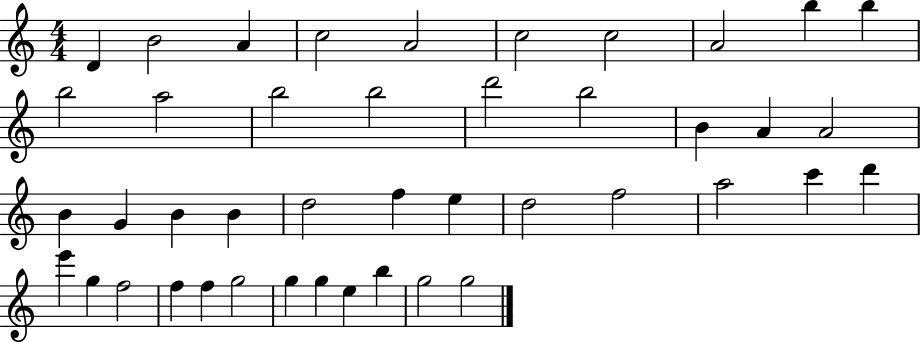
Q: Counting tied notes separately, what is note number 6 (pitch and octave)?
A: C5